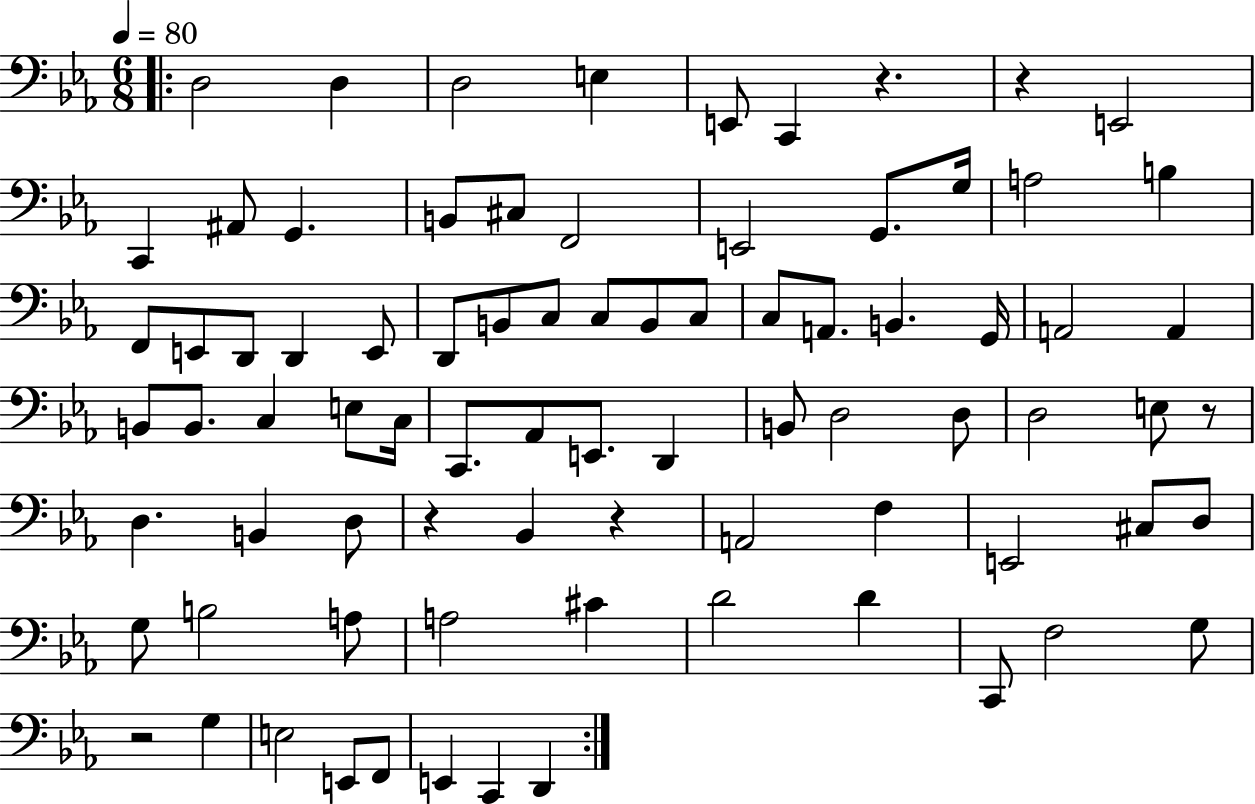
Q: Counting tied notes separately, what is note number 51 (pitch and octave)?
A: B2